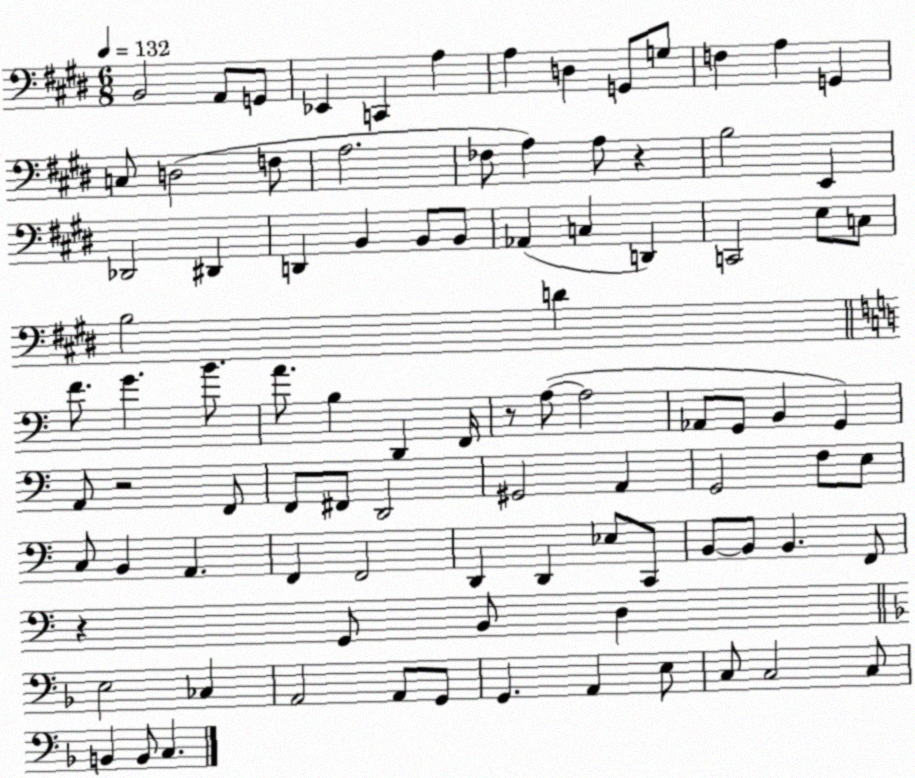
X:1
T:
M:6/8
L:1/8
Q:1/4=132
K:E clef=bass
B,,4 A,, =G,, | _E,,2 =C,,2 A,2 | A,2 =D,2 =G,, =G, | =F,2 A,2 =G,,2 |
=C, (=D,4 =F, | A,6 | _F, A,2) A, z2 | B,4 E,,2 |
_D,,4 ^D,,2 | =D,,2 B,,2 B,, B,, | (_A,,2 =C,2 =D,,2) | =C,,4 E, =C, |
B,4 =D2 ||
K:C clef=bass
F3/2 G3 B3/2 | A3/2 B,2 D,,2 F,,/2 | z (A,- A,4 | _A,, G,, B,,2 G,,2) |
A,, z4 F,, | F,, ^F,, D,,4 | ^G,,4 A,,2 | G,,4 F, E, |
C, B,,2 A,,3 | F,,2 F,,4 | D,,2 D,,2 _E, C,, | B,,- B,, B,,3 F,, |
z2 G,, B,, D,2 ||
K:F clef=bass
E,4 _C,2 | A,,4 A,, G,, | G,,3 A,,2 E, | C, C,4 C, |
=B,,2 =B,, C,3 |]